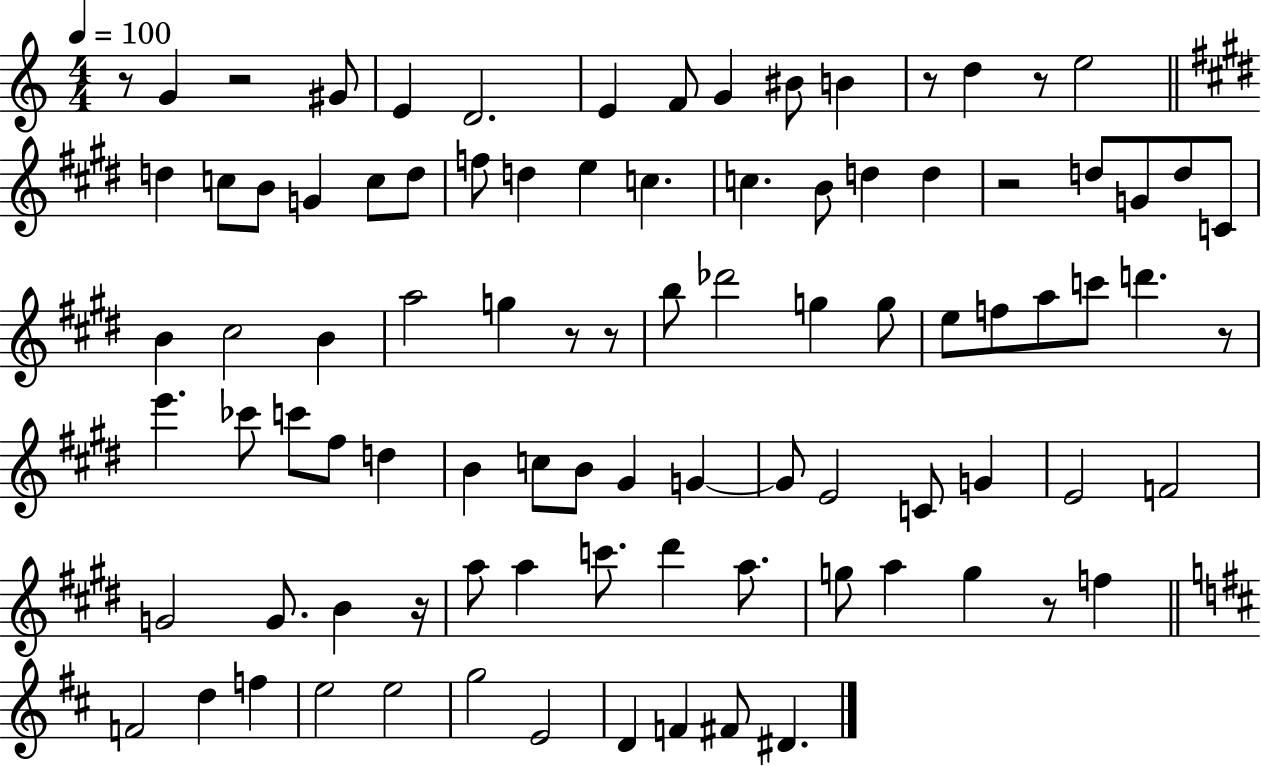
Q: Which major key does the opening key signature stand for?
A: C major